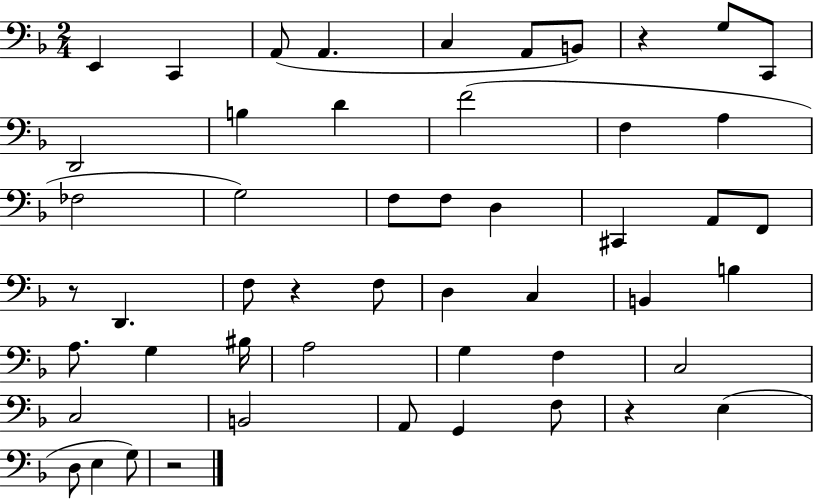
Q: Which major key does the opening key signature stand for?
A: F major